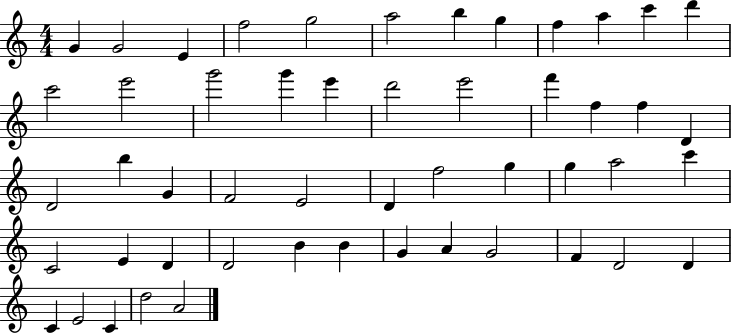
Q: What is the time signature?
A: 4/4